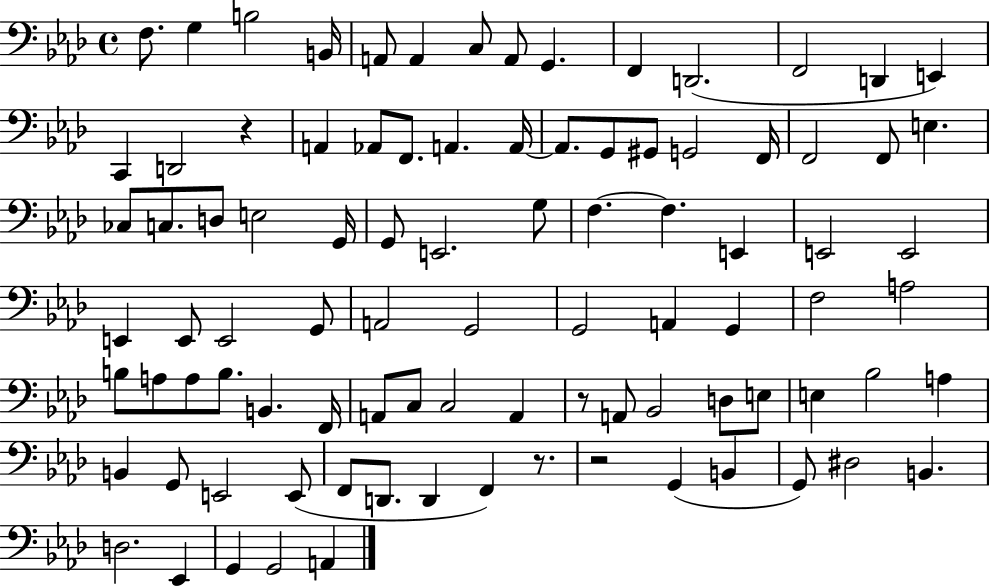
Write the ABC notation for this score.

X:1
T:
M:C
L:1/8
K:Ab clef=bass
F,3/2 G,2 =B,4 =B,,/2 | =A,, =A,,2 C, =A,, G,,3 | F,,2 (=D,,6 | F,,4 =D,,2 =E,,2) |
C,,2 =D,,4 z2 | =A,,2 _A,, F,,3/2 =A,,3 =A,,/2- | =A,,3/2 G,, ^G,, =G,,4 F,,/2 | F,,4 F,, =E,3 |
_C, =C,3/2 =D, =E,4 G,,/2 | G,, =E,,6 G, | F,3- F,3 =E,,2 | =E,,4 =E,,4 |
=E,,2 =E,, =E,,4 G,, | =A,,4 G,,4 | G,,4 =A,,2 G,,2 | F,4 =A,4 |
=B, =A, =A, =B,3/2 =B,,3 F,,/2 | =A,, C, C,4 =A,,2 | z =A,, B,,4 =D, =E, | =E,2 B,4 =A,2 |
=B,,2 G,, =E,,4 (=E,, | F,, =D,,3/2 =D,,2 F,,2) z3/2 | z4 (G,,2 =B,,2 | G,,) ^D,4 =B,,3 |
=D,6 E,,2 | G,,2 G,,4 =A,,2 |]